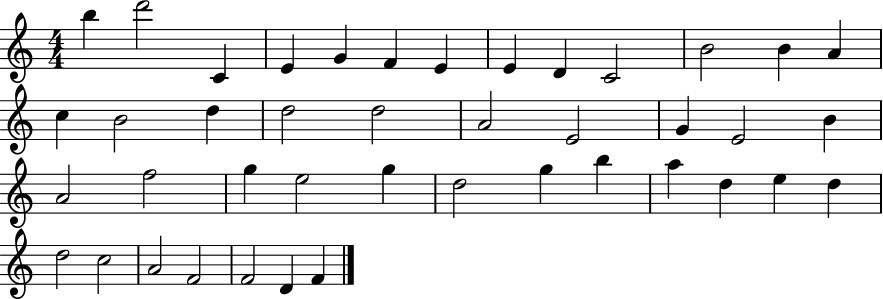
B5/q D6/h C4/q E4/q G4/q F4/q E4/q E4/q D4/q C4/h B4/h B4/q A4/q C5/q B4/h D5/q D5/h D5/h A4/h E4/h G4/q E4/h B4/q A4/h F5/h G5/q E5/h G5/q D5/h G5/q B5/q A5/q D5/q E5/q D5/q D5/h C5/h A4/h F4/h F4/h D4/q F4/q